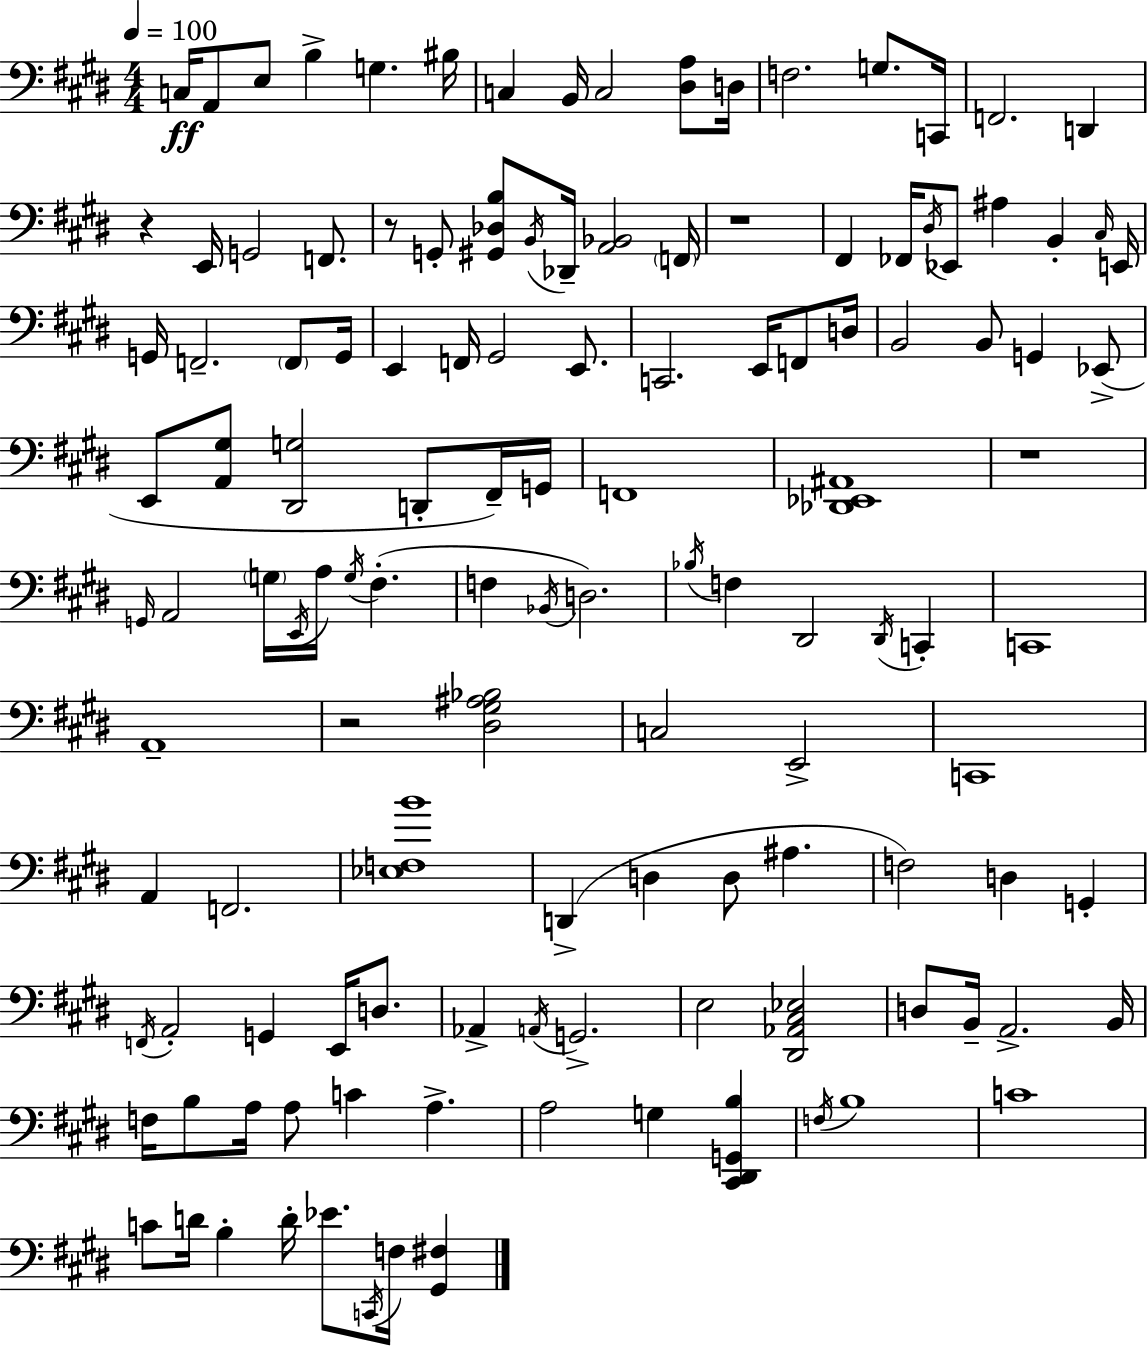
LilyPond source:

{
  \clef bass
  \numericTimeSignature
  \time 4/4
  \key e \major
  \tempo 4 = 100
  c16\ff a,8 e8 b4-> g4. bis16 | c4 b,16 c2 <dis a>8 d16 | f2. g8. c,16 | f,2. d,4 | \break r4 e,16 g,2 f,8. | r8 g,8-. <gis, des b>8 \acciaccatura { b,16 } des,16-- <a, bes,>2 \parenthesize f,16 | r1 | fis,4 fes,16 \acciaccatura { dis16 } ees,8 ais4 b,4-. \grace { cis16 } e,16 | \break g,16 f,2.-- \parenthesize f,8 g,16 | e,4 f,16 gis,2 e,8. | c,2. e,16 f,8 d16 | b,2 b,8 g,4 ees,8->( | \break e,8 <a, gis>8 <dis, g>2 d,8-. fis,16--) g,16 | f,1 | <des, ees, ais,>1 | r1 | \break \grace { g,16 } a,2 \parenthesize g16 \acciaccatura { e,16 } a16 \acciaccatura { g16 } fis4.-.( | f4 \acciaccatura { bes,16 } d2.) | \acciaccatura { bes16 } f4 dis,2 \acciaccatura { dis,16 } c,4-. | c,1 | \break a,1-- | r2 <dis gis ais bes>2 | c2 e,2-> | c,1 | \break a,4 f,2. | <ees f b'>1 | d,4->( d4 d8 ais4. | f2) d4 g,4-. | \break \acciaccatura { f,16 } a,2-. g,4 e,16 d8. | aes,4-> \acciaccatura { a,16 } g,2.-> | e2 <dis, aes, cis ees>2 | d8 b,16-- a,2.-> b,16 | \break f16 b8 a16 a8 c'4 a4.-> | a2 g4 <cis, dis, g, b>4 | \acciaccatura { f16 } b1 | c'1 | \break c'8 d'16 b4-. d'16-. ees'8. \acciaccatura { c,16 } f16 <gis, fis>4 | \bar "|."
}